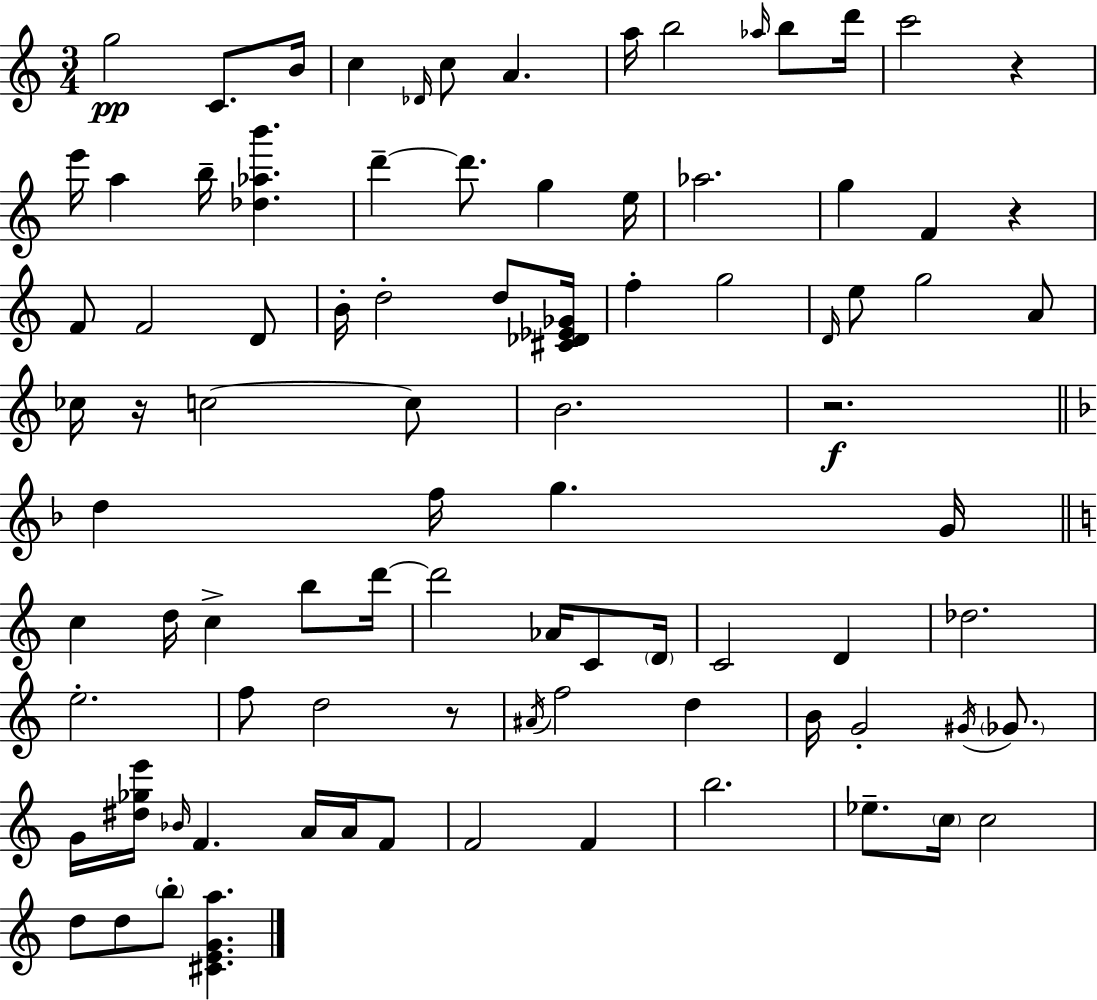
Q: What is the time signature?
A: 3/4